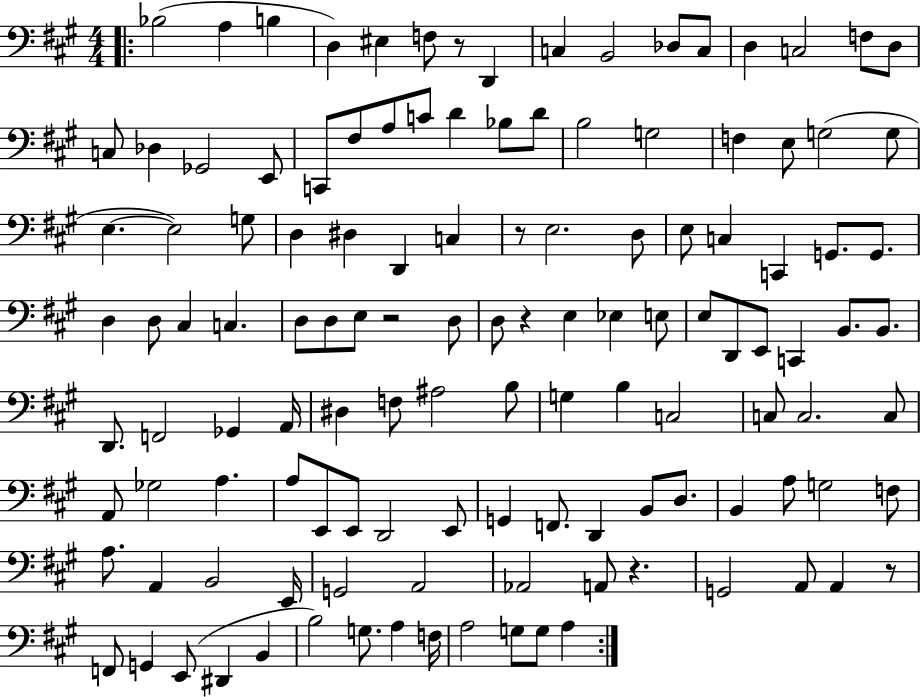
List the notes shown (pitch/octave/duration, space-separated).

Bb3/h A3/q B3/q D3/q E#3/q F3/e R/e D2/q C3/q B2/h Db3/e C3/e D3/q C3/h F3/e D3/e C3/e Db3/q Gb2/h E2/e C2/e F#3/e A3/e C4/e D4/q Bb3/e D4/e B3/h G3/h F3/q E3/e G3/h G3/e E3/q. E3/h G3/e D3/q D#3/q D2/q C3/q R/e E3/h. D3/e E3/e C3/q C2/q G2/e. G2/e. D3/q D3/e C#3/q C3/q. D3/e D3/e E3/e R/h D3/e D3/e R/q E3/q Eb3/q E3/e E3/e D2/e E2/e C2/q B2/e. B2/e. D2/e. F2/h Gb2/q A2/s D#3/q F3/e A#3/h B3/e G3/q B3/q C3/h C3/e C3/h. C3/e A2/e Gb3/h A3/q. A3/e E2/e E2/e D2/h E2/e G2/q F2/e. D2/q B2/e D3/e. B2/q A3/e G3/h F3/e A3/e. A2/q B2/h E2/s G2/h A2/h Ab2/h A2/e R/q. G2/h A2/e A2/q R/e F2/e G2/q E2/e D#2/q B2/q B3/h G3/e. A3/q F3/s A3/h G3/e G3/e A3/q